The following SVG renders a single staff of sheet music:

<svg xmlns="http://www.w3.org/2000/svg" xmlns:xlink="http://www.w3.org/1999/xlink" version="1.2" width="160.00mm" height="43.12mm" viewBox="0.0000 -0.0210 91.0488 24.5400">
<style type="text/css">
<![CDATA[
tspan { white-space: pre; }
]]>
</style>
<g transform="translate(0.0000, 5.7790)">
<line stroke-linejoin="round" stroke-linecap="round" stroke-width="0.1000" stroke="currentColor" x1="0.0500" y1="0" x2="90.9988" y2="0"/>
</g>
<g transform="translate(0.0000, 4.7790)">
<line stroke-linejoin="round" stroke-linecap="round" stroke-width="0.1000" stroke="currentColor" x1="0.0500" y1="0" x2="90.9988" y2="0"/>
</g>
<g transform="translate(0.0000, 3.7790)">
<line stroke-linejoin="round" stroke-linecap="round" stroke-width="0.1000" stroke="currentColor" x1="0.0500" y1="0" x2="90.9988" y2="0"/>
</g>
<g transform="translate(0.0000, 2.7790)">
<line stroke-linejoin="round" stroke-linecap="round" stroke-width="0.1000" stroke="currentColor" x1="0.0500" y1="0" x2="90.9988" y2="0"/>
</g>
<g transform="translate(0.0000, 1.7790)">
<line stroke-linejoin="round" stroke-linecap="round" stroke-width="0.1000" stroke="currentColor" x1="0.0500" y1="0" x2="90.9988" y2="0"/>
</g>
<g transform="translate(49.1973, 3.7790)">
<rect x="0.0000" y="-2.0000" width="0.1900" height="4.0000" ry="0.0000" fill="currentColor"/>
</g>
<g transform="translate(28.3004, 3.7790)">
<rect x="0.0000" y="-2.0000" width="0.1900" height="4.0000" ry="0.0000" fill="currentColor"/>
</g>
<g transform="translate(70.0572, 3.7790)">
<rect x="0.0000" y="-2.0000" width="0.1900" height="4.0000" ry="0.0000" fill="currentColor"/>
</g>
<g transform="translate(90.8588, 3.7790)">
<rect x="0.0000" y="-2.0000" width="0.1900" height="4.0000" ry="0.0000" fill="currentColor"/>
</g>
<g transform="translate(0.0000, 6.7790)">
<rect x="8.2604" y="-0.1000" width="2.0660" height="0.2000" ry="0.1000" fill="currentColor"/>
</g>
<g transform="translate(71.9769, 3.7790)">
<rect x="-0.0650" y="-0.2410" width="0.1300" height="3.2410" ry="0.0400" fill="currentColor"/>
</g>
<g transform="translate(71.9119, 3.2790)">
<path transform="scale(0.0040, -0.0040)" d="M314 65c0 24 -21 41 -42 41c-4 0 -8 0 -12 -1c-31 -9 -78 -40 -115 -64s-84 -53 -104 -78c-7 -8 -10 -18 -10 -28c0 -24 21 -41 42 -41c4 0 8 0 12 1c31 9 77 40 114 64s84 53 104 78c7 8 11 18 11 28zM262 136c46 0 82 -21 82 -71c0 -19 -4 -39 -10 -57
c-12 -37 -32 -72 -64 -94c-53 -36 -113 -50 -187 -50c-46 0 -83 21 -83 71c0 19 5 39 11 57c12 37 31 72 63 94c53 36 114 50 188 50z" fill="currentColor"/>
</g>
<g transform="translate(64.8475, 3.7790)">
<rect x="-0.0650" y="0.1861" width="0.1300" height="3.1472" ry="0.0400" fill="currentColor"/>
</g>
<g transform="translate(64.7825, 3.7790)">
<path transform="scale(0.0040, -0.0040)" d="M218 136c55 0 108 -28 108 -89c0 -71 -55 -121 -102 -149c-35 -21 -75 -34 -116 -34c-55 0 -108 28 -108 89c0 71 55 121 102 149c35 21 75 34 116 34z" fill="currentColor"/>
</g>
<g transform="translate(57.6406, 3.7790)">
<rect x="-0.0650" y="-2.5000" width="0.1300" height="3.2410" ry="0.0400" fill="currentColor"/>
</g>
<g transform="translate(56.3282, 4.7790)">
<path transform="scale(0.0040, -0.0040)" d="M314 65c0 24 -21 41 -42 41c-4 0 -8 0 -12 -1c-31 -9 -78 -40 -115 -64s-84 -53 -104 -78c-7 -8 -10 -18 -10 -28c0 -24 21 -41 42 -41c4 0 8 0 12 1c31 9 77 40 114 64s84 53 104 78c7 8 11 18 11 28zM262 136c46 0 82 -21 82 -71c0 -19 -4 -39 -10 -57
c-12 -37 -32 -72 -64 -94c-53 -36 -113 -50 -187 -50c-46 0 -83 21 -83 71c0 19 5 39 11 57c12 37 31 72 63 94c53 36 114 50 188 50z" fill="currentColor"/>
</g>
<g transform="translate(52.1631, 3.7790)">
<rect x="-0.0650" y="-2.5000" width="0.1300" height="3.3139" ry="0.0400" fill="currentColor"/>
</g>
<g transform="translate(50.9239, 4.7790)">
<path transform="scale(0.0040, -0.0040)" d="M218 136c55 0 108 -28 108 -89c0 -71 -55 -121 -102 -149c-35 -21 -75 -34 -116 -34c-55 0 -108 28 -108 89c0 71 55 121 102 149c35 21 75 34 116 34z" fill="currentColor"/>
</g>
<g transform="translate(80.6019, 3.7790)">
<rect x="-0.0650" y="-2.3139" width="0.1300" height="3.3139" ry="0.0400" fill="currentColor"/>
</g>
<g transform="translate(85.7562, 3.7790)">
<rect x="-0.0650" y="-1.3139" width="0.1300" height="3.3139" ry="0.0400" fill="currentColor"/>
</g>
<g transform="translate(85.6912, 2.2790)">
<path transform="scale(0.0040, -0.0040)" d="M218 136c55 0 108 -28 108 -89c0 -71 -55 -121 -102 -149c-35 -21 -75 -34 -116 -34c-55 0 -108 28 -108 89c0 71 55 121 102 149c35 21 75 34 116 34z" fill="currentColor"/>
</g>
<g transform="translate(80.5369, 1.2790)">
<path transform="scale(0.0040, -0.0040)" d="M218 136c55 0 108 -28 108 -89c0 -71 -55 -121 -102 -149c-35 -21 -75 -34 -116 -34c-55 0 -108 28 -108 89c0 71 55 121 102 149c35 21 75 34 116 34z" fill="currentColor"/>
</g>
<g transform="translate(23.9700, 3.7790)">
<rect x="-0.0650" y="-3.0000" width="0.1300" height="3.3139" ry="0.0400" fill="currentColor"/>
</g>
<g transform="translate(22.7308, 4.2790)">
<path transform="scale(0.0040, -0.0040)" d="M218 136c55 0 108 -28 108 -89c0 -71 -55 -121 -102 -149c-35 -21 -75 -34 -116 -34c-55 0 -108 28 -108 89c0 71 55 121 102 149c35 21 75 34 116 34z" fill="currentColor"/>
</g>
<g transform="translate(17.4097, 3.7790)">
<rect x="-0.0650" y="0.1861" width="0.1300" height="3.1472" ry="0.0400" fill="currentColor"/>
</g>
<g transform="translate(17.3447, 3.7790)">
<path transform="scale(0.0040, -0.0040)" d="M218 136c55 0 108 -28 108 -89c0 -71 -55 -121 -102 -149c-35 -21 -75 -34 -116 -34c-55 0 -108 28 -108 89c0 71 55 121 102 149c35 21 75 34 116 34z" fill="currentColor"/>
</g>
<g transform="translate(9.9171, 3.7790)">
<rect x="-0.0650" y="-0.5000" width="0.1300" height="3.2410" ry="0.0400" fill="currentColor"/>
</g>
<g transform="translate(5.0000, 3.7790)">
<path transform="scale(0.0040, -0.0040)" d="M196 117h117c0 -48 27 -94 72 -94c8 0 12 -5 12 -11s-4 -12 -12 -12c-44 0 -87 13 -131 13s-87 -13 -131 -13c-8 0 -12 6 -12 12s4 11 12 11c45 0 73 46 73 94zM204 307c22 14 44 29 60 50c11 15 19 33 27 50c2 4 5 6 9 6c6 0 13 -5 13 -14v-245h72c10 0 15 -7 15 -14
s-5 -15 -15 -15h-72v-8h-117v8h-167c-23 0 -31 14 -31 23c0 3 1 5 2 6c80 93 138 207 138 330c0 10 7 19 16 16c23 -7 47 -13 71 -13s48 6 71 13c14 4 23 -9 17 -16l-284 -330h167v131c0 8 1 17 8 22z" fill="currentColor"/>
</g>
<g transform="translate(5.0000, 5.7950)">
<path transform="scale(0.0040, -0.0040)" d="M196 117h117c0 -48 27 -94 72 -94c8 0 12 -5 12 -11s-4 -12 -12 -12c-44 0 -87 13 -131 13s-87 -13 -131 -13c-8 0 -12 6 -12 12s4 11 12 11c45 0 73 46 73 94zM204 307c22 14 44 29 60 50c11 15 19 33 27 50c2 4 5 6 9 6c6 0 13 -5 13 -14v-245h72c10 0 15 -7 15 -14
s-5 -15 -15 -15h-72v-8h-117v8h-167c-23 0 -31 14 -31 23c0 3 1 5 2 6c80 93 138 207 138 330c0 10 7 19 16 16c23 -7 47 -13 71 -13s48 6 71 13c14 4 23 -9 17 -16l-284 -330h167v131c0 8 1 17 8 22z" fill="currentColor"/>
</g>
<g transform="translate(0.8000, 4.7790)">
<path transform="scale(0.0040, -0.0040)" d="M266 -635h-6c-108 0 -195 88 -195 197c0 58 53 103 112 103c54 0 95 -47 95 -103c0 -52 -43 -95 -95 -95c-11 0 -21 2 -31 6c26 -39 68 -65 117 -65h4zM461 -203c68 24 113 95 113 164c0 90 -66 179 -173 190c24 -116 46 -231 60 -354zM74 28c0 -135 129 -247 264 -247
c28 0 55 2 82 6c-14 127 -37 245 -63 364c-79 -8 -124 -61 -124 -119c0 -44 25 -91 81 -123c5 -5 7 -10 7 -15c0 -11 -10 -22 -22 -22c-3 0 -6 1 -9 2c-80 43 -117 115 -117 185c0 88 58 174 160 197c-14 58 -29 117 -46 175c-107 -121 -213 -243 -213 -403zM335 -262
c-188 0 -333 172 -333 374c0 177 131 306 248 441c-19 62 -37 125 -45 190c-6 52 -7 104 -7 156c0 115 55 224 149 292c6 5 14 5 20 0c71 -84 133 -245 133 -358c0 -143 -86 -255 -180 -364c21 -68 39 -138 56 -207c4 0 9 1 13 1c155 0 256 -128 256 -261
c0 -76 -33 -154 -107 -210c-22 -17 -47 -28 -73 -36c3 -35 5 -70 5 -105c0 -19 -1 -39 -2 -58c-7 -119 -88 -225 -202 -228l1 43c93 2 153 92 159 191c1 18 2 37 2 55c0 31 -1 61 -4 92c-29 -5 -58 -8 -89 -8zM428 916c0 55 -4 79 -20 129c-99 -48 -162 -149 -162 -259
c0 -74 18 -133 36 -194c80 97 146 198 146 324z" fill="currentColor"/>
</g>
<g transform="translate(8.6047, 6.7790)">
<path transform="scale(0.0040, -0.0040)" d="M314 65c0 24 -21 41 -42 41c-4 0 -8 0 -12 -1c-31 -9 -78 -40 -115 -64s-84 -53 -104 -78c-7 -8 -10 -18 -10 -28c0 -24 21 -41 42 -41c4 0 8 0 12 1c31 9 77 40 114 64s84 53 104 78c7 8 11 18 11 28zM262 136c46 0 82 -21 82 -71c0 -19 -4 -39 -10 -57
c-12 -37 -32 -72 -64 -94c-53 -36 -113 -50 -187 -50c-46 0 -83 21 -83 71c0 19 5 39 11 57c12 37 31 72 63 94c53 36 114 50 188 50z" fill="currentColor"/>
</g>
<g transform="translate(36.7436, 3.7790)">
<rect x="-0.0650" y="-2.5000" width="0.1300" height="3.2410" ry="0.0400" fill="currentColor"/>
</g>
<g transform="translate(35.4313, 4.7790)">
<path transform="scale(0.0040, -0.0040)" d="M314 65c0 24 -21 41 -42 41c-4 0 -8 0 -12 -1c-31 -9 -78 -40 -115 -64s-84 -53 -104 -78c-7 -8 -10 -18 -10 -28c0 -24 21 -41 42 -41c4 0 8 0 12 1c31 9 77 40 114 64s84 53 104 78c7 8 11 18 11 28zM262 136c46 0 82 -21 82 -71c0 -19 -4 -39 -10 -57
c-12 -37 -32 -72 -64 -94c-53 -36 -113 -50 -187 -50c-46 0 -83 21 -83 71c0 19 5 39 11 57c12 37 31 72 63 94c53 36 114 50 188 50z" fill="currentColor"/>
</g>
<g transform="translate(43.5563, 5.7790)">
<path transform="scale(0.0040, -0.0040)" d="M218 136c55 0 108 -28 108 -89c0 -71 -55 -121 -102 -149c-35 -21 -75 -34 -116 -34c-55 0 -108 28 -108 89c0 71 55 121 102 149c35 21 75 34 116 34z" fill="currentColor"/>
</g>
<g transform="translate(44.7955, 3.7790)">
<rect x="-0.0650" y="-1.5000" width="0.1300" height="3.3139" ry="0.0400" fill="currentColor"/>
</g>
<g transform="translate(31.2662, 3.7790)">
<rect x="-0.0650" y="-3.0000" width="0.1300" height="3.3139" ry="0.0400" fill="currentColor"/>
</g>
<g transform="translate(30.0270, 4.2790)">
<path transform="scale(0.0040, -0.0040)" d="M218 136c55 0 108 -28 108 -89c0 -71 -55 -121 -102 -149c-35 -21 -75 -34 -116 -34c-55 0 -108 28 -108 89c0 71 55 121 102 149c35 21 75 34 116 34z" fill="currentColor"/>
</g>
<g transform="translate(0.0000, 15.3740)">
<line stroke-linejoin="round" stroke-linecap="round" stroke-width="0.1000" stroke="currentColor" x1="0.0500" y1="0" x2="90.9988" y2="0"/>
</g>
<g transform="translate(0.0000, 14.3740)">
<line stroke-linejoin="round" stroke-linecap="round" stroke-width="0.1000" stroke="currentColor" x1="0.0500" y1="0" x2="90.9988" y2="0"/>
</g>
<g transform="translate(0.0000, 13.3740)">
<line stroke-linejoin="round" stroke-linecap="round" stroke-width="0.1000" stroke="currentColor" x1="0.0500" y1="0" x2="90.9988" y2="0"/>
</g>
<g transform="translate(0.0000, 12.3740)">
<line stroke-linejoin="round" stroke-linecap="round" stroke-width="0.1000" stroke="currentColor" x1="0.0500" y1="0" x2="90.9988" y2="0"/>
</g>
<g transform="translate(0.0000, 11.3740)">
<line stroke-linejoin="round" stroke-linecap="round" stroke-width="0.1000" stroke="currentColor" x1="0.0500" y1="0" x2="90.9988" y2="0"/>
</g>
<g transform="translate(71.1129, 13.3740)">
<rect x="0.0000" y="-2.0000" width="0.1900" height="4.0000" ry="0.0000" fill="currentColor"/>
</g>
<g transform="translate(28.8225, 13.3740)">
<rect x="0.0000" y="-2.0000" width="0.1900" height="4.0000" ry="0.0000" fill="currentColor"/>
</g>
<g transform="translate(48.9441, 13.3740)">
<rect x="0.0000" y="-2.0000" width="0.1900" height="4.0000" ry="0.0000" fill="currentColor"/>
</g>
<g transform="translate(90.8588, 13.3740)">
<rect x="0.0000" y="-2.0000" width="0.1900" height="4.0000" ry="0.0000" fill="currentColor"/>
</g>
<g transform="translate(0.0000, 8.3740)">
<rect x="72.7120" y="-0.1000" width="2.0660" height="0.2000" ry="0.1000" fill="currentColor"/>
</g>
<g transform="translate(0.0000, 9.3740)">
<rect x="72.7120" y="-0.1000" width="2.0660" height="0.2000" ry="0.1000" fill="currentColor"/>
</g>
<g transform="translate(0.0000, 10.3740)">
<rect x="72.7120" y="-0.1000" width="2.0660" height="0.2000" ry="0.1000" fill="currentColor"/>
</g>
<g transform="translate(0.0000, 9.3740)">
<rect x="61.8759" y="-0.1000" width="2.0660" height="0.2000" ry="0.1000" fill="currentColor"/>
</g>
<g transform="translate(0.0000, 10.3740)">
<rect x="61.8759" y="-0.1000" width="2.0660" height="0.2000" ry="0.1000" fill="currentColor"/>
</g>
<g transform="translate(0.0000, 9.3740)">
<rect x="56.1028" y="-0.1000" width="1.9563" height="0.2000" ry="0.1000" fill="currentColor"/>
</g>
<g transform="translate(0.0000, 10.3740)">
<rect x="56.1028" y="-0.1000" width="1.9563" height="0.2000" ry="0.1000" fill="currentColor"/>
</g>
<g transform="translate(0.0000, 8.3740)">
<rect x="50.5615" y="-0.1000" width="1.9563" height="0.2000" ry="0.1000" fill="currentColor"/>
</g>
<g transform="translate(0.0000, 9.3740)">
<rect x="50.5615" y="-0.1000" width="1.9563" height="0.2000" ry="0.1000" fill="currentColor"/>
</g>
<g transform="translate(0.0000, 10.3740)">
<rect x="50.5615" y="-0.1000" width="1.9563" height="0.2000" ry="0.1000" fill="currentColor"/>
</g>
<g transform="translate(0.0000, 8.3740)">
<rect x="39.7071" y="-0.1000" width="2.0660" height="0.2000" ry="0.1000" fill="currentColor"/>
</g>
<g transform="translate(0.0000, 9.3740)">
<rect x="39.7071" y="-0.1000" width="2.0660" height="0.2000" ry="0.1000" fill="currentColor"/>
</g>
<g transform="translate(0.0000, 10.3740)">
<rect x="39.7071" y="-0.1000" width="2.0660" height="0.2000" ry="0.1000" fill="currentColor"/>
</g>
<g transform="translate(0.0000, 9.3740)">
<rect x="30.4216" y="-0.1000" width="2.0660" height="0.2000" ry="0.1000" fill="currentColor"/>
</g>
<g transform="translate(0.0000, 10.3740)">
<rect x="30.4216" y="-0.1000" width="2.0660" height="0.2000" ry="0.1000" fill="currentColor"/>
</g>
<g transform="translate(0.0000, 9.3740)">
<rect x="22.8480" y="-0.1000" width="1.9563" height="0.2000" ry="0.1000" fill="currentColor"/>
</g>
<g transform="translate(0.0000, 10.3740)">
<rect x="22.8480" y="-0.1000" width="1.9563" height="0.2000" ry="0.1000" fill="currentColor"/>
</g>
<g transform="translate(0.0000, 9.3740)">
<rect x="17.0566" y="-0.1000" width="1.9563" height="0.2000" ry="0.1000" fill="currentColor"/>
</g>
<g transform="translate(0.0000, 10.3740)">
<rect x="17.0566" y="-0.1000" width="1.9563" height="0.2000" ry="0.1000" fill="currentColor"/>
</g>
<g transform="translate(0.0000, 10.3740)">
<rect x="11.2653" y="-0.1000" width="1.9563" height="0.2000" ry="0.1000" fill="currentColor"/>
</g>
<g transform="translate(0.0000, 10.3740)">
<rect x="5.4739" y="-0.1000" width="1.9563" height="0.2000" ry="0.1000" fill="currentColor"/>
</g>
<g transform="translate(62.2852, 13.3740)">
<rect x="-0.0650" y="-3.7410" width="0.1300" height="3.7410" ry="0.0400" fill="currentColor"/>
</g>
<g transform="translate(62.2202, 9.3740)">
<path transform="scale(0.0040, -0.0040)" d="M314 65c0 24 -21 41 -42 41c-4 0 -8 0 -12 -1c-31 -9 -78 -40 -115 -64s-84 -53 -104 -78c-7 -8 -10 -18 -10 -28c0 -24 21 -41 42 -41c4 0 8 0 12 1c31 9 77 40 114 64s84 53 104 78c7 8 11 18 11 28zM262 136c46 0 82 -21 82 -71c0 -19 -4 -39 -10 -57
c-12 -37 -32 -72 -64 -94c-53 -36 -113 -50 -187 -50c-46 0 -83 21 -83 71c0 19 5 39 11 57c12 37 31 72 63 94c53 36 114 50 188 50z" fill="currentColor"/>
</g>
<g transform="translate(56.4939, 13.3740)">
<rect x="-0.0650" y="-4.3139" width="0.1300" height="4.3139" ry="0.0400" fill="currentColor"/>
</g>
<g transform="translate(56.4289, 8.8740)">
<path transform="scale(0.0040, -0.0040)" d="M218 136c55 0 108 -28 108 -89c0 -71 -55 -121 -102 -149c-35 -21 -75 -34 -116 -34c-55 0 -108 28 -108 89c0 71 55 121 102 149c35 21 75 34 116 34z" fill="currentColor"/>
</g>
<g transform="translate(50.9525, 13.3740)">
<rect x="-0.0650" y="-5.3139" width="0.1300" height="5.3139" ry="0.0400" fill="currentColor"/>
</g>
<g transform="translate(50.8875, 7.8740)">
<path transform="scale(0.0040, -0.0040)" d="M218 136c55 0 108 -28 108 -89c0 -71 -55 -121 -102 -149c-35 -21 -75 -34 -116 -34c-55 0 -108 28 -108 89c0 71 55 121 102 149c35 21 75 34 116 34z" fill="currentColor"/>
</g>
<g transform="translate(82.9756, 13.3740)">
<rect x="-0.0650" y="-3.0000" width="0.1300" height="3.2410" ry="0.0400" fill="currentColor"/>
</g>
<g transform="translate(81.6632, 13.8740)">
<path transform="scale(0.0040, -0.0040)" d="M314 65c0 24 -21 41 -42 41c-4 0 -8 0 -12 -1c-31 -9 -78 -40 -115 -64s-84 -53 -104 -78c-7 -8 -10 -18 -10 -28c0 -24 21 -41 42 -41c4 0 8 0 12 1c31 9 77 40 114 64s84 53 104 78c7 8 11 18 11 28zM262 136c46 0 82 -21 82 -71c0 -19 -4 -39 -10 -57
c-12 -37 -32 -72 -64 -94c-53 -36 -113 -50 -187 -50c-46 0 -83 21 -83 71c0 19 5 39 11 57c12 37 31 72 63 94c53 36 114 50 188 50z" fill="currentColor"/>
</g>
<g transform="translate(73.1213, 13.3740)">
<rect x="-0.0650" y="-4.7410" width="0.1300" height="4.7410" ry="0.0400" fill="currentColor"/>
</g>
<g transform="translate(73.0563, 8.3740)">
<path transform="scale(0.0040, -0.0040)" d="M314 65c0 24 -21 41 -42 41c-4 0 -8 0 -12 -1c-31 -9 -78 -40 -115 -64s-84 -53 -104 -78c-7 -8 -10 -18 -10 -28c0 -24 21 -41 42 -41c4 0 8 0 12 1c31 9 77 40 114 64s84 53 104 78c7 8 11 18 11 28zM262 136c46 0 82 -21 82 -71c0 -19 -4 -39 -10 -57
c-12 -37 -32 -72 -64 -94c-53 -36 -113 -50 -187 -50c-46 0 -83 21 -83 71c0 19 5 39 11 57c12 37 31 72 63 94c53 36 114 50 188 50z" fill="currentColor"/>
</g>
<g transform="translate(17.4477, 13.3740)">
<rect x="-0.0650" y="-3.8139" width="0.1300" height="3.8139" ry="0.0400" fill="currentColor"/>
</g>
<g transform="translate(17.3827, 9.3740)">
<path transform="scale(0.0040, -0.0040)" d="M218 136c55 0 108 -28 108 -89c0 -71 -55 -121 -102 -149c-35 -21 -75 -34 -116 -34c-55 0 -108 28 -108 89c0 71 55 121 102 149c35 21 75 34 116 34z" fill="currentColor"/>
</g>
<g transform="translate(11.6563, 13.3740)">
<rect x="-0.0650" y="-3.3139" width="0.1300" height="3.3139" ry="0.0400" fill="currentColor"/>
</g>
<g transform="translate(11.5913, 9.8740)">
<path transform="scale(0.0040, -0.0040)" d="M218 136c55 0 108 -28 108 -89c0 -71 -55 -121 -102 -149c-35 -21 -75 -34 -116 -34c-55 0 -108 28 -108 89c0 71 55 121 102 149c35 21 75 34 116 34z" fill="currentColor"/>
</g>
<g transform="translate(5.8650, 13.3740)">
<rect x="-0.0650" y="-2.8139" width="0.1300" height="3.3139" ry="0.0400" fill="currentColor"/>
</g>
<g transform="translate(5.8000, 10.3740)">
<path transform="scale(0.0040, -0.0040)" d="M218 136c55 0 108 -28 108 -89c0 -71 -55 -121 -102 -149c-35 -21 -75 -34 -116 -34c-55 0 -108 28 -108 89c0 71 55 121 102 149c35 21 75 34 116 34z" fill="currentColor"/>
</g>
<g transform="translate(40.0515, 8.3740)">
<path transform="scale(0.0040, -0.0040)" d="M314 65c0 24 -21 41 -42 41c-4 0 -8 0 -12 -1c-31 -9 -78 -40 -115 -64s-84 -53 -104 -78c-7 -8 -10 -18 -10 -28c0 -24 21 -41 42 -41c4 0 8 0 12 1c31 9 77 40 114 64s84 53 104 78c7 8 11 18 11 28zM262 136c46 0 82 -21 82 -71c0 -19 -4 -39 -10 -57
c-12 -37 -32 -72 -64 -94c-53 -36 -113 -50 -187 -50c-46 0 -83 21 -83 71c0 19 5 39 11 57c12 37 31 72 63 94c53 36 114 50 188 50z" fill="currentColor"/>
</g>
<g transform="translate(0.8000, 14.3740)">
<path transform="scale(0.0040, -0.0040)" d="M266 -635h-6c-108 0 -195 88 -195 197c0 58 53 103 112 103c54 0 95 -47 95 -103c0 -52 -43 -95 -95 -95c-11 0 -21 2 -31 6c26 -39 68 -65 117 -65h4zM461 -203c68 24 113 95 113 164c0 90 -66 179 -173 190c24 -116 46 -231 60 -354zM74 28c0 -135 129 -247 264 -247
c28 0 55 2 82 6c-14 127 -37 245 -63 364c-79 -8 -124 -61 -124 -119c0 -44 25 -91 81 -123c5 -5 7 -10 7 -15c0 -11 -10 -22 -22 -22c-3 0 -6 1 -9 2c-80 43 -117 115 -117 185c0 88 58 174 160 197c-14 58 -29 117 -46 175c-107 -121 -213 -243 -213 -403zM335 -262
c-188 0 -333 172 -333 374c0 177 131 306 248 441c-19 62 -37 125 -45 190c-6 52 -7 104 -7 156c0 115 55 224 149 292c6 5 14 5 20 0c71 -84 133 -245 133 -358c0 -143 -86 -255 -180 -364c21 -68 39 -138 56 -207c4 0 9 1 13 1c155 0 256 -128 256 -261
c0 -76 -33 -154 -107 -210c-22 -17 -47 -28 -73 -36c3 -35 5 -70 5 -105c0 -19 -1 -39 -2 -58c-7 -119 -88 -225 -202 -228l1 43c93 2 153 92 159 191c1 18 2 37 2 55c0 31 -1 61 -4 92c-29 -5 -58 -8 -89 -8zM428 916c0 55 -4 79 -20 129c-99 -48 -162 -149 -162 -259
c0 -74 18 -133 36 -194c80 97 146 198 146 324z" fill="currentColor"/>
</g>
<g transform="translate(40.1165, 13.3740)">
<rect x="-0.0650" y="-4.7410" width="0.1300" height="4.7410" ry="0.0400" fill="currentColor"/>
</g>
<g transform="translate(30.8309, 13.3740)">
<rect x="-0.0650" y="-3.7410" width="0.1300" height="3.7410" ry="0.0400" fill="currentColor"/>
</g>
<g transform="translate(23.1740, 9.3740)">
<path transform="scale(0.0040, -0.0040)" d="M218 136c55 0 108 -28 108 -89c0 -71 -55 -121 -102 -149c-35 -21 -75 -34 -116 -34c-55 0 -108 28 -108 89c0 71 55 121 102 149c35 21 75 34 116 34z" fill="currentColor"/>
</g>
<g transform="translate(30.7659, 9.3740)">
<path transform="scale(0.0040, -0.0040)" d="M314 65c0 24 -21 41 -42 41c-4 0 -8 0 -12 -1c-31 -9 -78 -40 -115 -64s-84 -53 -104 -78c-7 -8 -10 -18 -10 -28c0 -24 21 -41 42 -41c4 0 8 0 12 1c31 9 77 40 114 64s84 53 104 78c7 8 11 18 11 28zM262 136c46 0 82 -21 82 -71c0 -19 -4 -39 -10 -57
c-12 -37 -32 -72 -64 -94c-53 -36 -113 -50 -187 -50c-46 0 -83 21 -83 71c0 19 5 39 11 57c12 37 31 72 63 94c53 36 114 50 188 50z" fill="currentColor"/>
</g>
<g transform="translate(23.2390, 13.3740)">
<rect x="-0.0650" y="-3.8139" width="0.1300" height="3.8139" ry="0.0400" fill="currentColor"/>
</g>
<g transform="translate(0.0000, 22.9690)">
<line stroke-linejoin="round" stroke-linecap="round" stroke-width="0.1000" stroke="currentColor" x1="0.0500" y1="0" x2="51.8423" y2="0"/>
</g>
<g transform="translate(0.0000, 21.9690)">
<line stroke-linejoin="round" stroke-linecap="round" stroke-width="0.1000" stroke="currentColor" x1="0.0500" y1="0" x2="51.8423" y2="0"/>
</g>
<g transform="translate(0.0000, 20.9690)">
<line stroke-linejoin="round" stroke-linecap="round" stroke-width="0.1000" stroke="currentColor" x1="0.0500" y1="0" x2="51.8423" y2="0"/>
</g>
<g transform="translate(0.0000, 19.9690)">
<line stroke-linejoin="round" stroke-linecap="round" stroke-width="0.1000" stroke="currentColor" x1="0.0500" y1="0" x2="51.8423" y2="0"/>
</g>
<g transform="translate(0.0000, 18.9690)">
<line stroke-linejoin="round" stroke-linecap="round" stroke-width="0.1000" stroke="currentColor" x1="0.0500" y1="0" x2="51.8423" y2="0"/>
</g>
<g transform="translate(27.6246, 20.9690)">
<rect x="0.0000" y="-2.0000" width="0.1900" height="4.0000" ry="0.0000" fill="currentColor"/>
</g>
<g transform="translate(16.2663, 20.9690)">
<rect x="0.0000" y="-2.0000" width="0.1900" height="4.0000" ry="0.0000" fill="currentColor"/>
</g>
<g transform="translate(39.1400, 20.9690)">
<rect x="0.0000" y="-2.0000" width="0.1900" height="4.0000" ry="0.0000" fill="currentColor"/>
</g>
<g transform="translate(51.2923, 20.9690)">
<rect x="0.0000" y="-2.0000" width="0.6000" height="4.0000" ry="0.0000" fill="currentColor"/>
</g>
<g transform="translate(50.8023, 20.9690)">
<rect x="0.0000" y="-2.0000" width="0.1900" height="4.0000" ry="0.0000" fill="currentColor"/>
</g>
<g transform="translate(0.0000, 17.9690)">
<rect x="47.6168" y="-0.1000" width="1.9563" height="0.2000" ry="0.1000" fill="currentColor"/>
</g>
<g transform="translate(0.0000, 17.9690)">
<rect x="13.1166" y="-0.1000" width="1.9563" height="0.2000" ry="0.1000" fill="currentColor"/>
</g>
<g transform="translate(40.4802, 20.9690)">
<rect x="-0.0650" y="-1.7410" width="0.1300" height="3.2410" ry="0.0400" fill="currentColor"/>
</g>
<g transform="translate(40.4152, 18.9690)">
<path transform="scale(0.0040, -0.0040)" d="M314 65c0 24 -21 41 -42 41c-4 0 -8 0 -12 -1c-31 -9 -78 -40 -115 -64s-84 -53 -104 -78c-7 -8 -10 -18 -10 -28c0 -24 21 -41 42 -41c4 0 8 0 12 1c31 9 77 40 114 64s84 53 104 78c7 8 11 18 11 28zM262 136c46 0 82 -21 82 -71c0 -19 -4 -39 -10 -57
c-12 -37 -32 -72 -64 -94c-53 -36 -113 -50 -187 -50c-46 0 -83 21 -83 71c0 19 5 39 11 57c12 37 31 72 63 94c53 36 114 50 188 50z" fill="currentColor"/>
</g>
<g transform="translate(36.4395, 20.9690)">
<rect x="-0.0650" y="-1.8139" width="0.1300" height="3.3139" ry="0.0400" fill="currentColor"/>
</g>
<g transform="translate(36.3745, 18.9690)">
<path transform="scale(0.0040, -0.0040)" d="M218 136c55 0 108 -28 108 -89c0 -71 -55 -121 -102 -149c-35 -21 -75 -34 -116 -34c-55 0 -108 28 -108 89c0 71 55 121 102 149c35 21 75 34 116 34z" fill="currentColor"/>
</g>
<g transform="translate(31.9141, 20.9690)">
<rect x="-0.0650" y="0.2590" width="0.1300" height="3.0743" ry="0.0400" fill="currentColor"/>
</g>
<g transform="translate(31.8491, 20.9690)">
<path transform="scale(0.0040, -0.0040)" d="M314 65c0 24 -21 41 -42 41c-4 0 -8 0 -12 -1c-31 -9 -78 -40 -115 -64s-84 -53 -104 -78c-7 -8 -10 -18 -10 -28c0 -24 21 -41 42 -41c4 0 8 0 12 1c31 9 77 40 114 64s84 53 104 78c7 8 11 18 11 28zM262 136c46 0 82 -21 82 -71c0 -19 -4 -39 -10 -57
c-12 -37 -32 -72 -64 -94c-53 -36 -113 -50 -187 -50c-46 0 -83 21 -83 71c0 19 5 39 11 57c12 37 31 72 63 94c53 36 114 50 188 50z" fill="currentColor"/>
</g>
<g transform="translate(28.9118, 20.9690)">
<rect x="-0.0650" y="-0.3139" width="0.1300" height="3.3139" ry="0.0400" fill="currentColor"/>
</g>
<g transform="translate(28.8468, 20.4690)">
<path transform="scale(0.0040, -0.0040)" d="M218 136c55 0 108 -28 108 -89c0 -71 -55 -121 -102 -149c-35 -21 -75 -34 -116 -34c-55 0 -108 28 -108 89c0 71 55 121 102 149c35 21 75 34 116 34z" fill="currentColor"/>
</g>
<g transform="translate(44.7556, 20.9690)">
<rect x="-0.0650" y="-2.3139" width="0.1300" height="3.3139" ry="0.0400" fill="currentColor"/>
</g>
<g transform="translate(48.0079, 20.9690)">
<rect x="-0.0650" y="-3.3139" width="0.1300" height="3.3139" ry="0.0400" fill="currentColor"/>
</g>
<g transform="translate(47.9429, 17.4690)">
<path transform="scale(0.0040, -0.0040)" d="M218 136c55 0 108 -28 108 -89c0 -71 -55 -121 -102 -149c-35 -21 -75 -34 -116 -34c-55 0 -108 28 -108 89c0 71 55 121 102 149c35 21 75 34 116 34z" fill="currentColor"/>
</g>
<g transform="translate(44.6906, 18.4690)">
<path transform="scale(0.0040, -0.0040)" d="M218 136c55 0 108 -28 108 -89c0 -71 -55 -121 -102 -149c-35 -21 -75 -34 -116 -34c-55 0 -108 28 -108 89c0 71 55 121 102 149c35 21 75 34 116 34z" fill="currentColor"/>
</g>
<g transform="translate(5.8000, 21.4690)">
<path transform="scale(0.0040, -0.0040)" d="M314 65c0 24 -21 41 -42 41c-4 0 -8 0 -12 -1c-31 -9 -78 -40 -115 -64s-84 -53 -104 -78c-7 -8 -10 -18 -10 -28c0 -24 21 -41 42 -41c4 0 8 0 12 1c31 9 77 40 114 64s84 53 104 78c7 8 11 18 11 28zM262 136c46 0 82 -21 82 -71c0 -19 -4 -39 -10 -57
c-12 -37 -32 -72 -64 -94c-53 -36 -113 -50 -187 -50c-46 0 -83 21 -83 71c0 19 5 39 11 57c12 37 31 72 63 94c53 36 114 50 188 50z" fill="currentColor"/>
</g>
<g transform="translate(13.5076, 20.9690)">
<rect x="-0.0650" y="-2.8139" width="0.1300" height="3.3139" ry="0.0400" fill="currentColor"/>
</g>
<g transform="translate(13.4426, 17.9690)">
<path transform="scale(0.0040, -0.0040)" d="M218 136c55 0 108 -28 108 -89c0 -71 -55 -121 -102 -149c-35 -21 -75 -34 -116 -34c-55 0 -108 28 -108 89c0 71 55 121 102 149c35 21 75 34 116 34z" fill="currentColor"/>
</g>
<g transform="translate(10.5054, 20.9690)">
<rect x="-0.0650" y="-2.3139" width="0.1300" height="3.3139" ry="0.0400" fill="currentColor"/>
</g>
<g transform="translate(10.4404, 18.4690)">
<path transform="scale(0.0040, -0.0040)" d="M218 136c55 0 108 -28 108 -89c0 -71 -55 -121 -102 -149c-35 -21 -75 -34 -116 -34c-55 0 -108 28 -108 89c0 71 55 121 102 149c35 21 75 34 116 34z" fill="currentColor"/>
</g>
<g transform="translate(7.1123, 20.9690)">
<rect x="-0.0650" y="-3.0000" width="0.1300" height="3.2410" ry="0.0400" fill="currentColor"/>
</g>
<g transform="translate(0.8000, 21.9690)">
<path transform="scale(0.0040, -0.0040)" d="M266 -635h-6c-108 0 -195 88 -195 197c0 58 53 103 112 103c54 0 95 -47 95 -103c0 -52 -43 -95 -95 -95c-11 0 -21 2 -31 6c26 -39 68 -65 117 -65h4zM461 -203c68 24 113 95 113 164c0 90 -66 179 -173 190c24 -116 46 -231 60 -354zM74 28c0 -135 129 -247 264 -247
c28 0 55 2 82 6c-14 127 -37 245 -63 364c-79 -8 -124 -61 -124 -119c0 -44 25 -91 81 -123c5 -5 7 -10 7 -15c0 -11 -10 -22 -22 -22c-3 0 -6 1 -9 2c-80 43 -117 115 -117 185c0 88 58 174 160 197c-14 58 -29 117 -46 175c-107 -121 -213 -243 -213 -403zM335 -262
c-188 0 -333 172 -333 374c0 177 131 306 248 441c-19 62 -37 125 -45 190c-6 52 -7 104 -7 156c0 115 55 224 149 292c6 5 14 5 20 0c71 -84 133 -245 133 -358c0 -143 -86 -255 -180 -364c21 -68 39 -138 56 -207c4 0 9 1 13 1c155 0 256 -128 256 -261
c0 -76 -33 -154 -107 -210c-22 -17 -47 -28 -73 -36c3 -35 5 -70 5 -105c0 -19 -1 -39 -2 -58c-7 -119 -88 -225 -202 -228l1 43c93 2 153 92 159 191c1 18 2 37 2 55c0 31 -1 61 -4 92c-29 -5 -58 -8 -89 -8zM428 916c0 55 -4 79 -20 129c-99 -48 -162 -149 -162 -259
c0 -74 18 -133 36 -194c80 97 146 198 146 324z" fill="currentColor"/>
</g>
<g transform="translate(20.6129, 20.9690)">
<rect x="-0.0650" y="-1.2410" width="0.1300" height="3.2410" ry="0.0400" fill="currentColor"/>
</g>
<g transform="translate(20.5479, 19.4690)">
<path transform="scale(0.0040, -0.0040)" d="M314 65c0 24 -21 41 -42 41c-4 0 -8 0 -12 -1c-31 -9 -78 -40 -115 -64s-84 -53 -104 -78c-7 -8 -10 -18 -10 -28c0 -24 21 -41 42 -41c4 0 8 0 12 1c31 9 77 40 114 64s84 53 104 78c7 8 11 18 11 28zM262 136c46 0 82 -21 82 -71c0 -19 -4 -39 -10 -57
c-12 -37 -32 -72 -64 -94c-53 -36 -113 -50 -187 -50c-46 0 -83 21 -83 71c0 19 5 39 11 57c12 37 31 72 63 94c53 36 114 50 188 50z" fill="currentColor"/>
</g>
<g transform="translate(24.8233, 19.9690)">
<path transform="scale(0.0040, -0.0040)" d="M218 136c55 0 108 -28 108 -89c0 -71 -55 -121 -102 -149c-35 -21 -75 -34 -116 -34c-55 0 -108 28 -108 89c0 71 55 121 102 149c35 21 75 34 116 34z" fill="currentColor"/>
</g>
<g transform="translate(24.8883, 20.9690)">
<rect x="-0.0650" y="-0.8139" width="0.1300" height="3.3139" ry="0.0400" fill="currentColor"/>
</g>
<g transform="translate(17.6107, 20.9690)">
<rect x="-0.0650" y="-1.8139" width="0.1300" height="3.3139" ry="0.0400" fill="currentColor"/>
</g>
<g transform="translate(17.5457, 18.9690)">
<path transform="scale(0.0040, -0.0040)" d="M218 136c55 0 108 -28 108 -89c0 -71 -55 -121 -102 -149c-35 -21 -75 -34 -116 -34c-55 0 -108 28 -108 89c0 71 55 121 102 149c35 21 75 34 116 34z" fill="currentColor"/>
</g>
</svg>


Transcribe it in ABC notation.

X:1
T:
M:4/4
L:1/8
K:C
C4 B2 A2 | A2 G4 E2 | G2 G4 B2 | c4 g2 e2 |
a2 b2 c'2 c'2 | c'4 e'4 | f'2 d'2 c'4 | e'4 A4 |
A4 g2 a2 | f2 e4 d2 | c2 B4 f2 | f4 g2 b2 |]